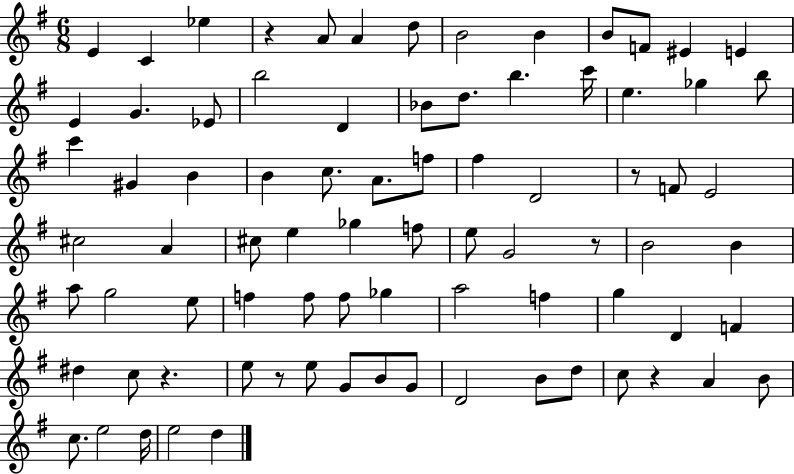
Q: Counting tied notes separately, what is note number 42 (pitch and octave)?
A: E5